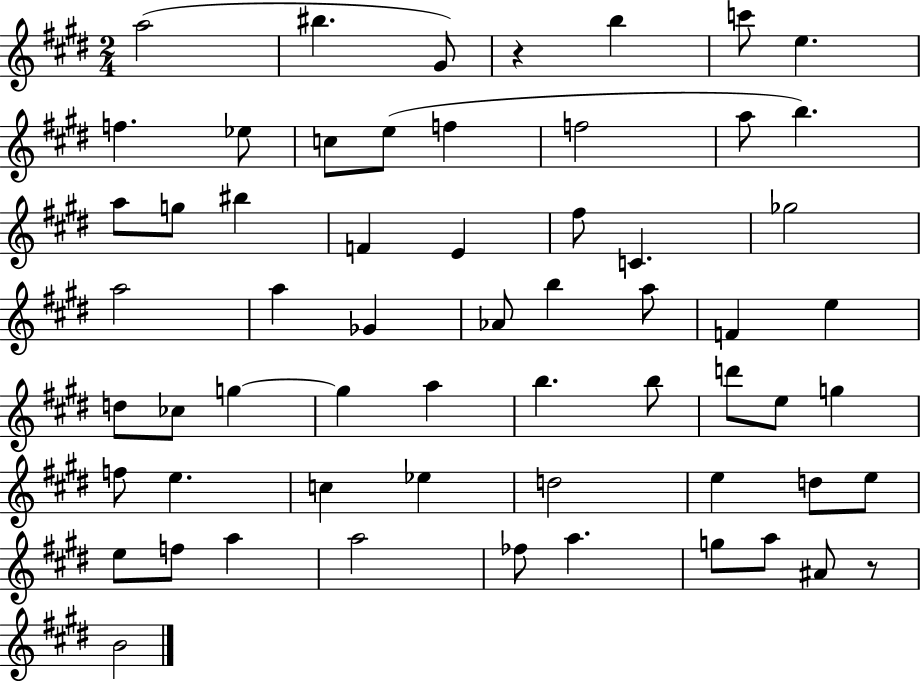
{
  \clef treble
  \numericTimeSignature
  \time 2/4
  \key e \major
  a''2( | bis''4. gis'8) | r4 b''4 | c'''8 e''4. | \break f''4. ees''8 | c''8 e''8( f''4 | f''2 | a''8 b''4.) | \break a''8 g''8 bis''4 | f'4 e'4 | fis''8 c'4. | ges''2 | \break a''2 | a''4 ges'4 | aes'8 b''4 a''8 | f'4 e''4 | \break d''8 ces''8 g''4~ | g''4 a''4 | b''4. b''8 | d'''8 e''8 g''4 | \break f''8 e''4. | c''4 ees''4 | d''2 | e''4 d''8 e''8 | \break e''8 f''8 a''4 | a''2 | fes''8 a''4. | g''8 a''8 ais'8 r8 | \break b'2 | \bar "|."
}